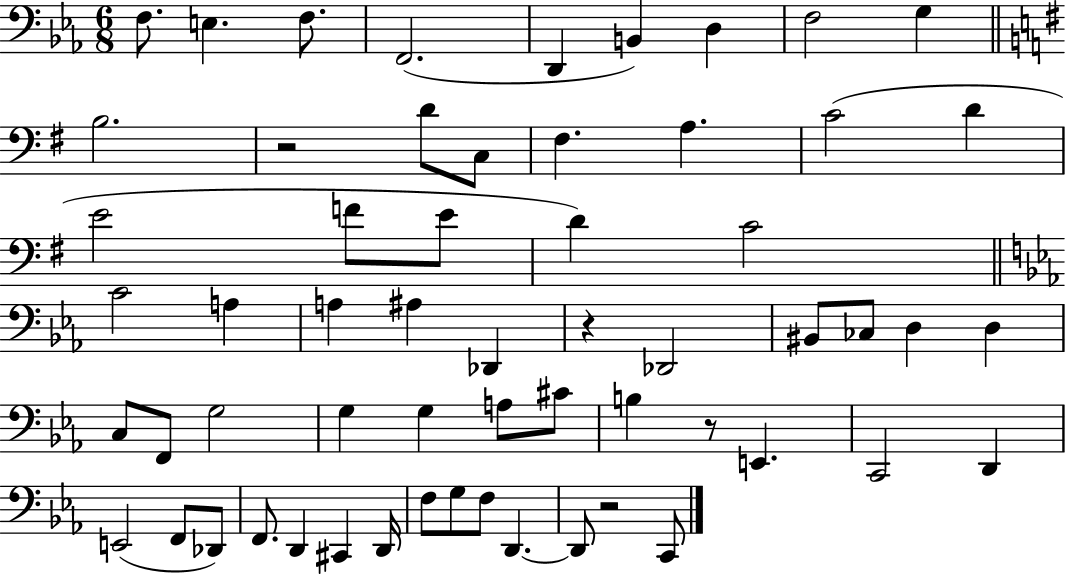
{
  \clef bass
  \numericTimeSignature
  \time 6/8
  \key ees \major
  f8. e4. f8. | f,2.( | d,4 b,4) d4 | f2 g4 | \break \bar "||" \break \key g \major b2. | r2 d'8 c8 | fis4. a4. | c'2( d'4 | \break e'2 f'8 e'8 | d'4) c'2 | \bar "||" \break \key ees \major c'2 a4 | a4 ais4 des,4 | r4 des,2 | bis,8 ces8 d4 d4 | \break c8 f,8 g2 | g4 g4 a8 cis'8 | b4 r8 e,4. | c,2 d,4 | \break e,2( f,8 des,8) | f,8. d,4 cis,4 d,16 | f8 g8 f8 d,4.~ | d,8 r2 c,8 | \break \bar "|."
}